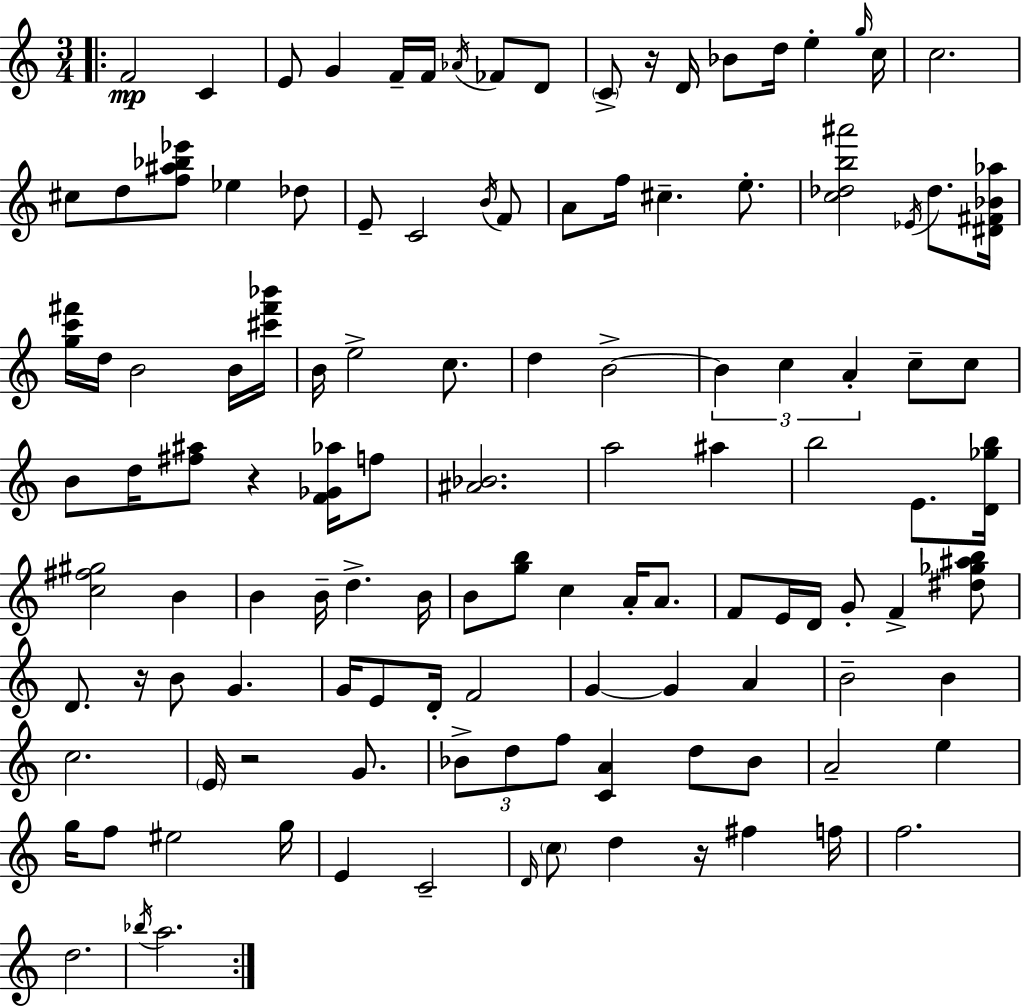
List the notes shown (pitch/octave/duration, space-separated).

F4/h C4/q E4/e G4/q F4/s F4/s {Ab4/s} Fb4/e D4/e C4/e R/s D4/s Bb4/e D5/s E5/q {G5/s} C5/s C5/h. C#5/e D5/e [F5,A#5,Bb5,Eb6]/e Eb5/q Db5/e E4/e C4/h {B4/s} F4/e A4/e F5/s C#5/q. E5/e. [C5,Db5,B5,A#6]/h {Eb4/s} Db5/e. [D#4,F#4,Bb4,Ab5]/s [G5,C6,F#6]/s D5/s B4/h B4/s [C#6,F#6,Bb6]/s B4/s E5/h C5/e. D5/q B4/h 3(B4/q C5/q A4/q) C5/e C5/e B4/e D5/s [F#5,A#5]/e R/q [F4,Gb4,Ab5]/s F5/e [A#4,Bb4]/h. A5/h A#5/q B5/h E4/e. [D4,Gb5,B5]/s [C5,F#5,G#5]/h B4/q B4/q B4/s D5/q. B4/s B4/e [G5,B5]/e C5/q A4/s A4/e. F4/e E4/s D4/s G4/e F4/q [D#5,Gb5,A#5,B5]/e D4/e. R/s B4/e G4/q. G4/s E4/e D4/s F4/h G4/q G4/q A4/q B4/h B4/q C5/h. E4/s R/h G4/e. 3(Bb4/e D5/e F5/e) [C4,A4]/q D5/e Bb4/e A4/h E5/q G5/s F5/e E#5/h G5/s E4/q C4/h {D4/s} C5/e D5/q R/s F#5/q F5/s F5/h. D5/h. {Bb5/s} A5/h.